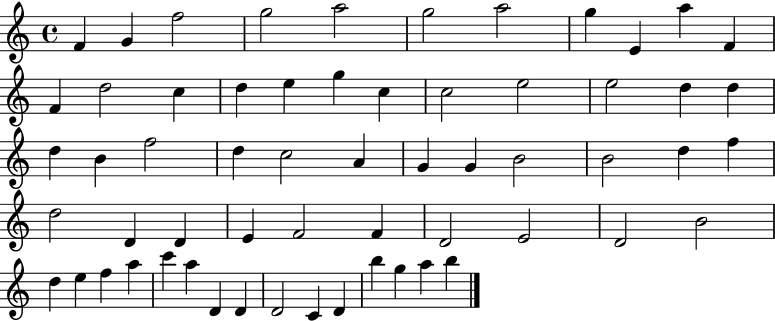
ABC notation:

X:1
T:
M:C
L:1/8
K:C
F2 G2 f4 | g4 a4 | g4 a4 | g2 E2 a2 F2 |
F2 d4 c2 | d2 e2 g2 c2 | c4 e4 | e4 d2 d2 |
d2 B2 f4 | d2 c4 A2 | G2 G2 B4 | B4 d2 f2 |
d4 D2 D2 | E2 F4 F2 | D4 E4 | D4 B4 |
d2 e2 f2 a2 | c'2 a2 D2 D2 | D4 C2 D2 | b2 g2 a2 b2 |]